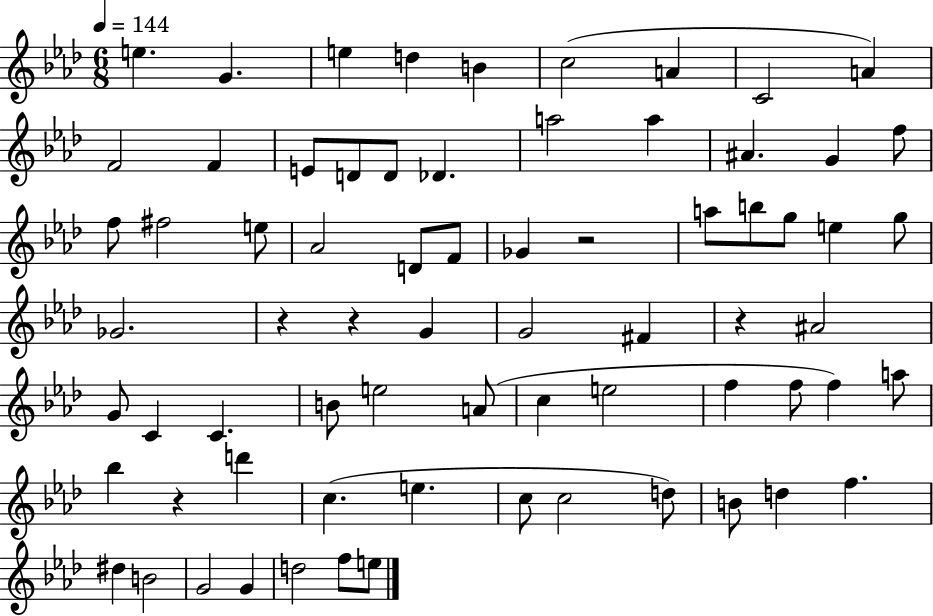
E5/q. G4/q. E5/q D5/q B4/q C5/h A4/q C4/h A4/q F4/h F4/q E4/e D4/e D4/e Db4/q. A5/h A5/q A#4/q. G4/q F5/e F5/e F#5/h E5/e Ab4/h D4/e F4/e Gb4/q R/h A5/e B5/e G5/e E5/q G5/e Gb4/h. R/q R/q G4/q G4/h F#4/q R/q A#4/h G4/e C4/q C4/q. B4/e E5/h A4/e C5/q E5/h F5/q F5/e F5/q A5/e Bb5/q R/q D6/q C5/q. E5/q. C5/e C5/h D5/e B4/e D5/q F5/q. D#5/q B4/h G4/h G4/q D5/h F5/e E5/e